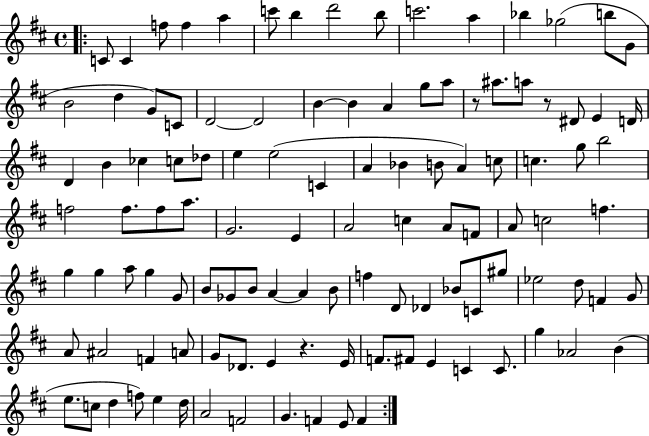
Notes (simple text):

C4/e C4/q F5/e F5/q A5/q C6/e B5/q D6/h B5/e C6/h. A5/q Bb5/q Gb5/h B5/e G4/e B4/h D5/q G4/e C4/e D4/h D4/h B4/q B4/q A4/q G5/e A5/e R/e A#5/e. A5/e R/e D#4/e E4/q D4/s D4/q B4/q Cb5/q C5/e Db5/e E5/q E5/h C4/q A4/q Bb4/q B4/e A4/q C5/e C5/q. G5/e B5/h F5/h F5/e. F5/e A5/e. G4/h. E4/q A4/h C5/q A4/e F4/e A4/e C5/h F5/q. G5/q G5/q A5/e G5/q G4/e B4/e Gb4/e B4/e A4/q A4/q B4/e F5/q D4/e Db4/q Bb4/e C4/e G#5/e Eb5/h D5/e F4/q G4/e A4/e A#4/h F4/q A4/e G4/e Db4/e. E4/q R/q. E4/s F4/e. F#4/e E4/q C4/q C4/e. G5/q Ab4/h B4/q E5/e. C5/e D5/q F5/e E5/q D5/s A4/h F4/h G4/q. F4/q E4/e F4/q